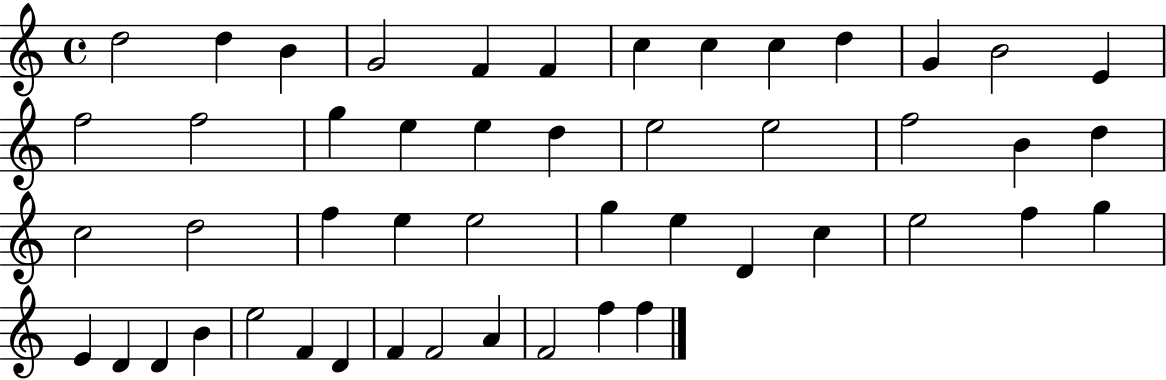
D5/h D5/q B4/q G4/h F4/q F4/q C5/q C5/q C5/q D5/q G4/q B4/h E4/q F5/h F5/h G5/q E5/q E5/q D5/q E5/h E5/h F5/h B4/q D5/q C5/h D5/h F5/q E5/q E5/h G5/q E5/q D4/q C5/q E5/h F5/q G5/q E4/q D4/q D4/q B4/q E5/h F4/q D4/q F4/q F4/h A4/q F4/h F5/q F5/q